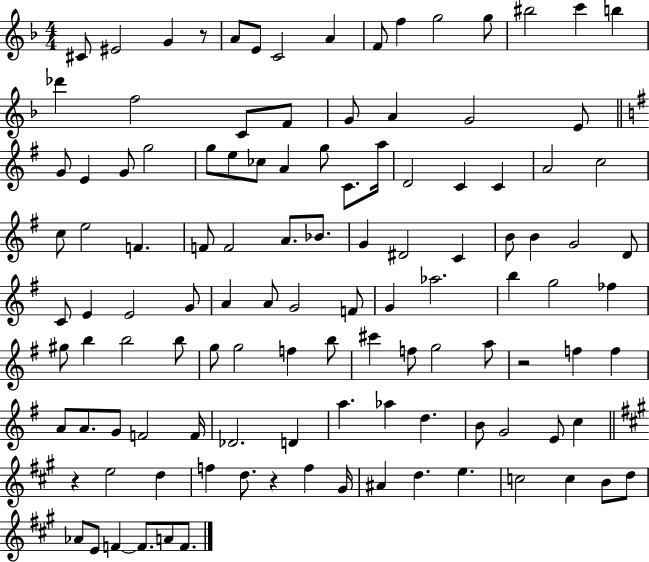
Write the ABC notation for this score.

X:1
T:
M:4/4
L:1/8
K:F
^C ^E4 G2 z | A E C4 A2 | F f2 g4 g | ^b4 c'2 =b2 |
_d'2 f4 C F | G A2 G4 E ||
K:G
G E2 G g4 | g e _c A2 g =C3/2 a/2 | D4 C2 C2 | A4 c4 |
c e4 =F3 | =F =F4 A3/2 _B3/2 | G2 ^D4 C2 | B B2 G4 D |
C E2 E4 G | A2 A G4 =F | G2 _a6 | b2 g4 _f2 |
^g b2 b4 b | g g4 =f2 b | ^c'2 =f g4 a | z4 =f2 =f2 |
A A3/2 G =F4 =F/2 | _D6 =D2 | a3 _a2 d3 | B G4 E c2 ||
K:A
z2 e4 d2 | =f2 d3/2 z2 =f2 G/2 | ^A2 d3 e3 | =c4 =c2 B d |
_A E =F2- =F3/2 =A =F3/2 |]